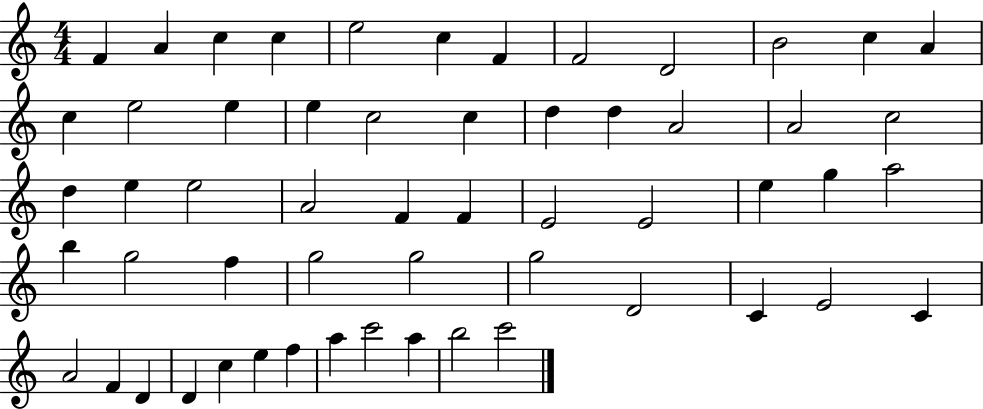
{
  \clef treble
  \numericTimeSignature
  \time 4/4
  \key c \major
  f'4 a'4 c''4 c''4 | e''2 c''4 f'4 | f'2 d'2 | b'2 c''4 a'4 | \break c''4 e''2 e''4 | e''4 c''2 c''4 | d''4 d''4 a'2 | a'2 c''2 | \break d''4 e''4 e''2 | a'2 f'4 f'4 | e'2 e'2 | e''4 g''4 a''2 | \break b''4 g''2 f''4 | g''2 g''2 | g''2 d'2 | c'4 e'2 c'4 | \break a'2 f'4 d'4 | d'4 c''4 e''4 f''4 | a''4 c'''2 a''4 | b''2 c'''2 | \break \bar "|."
}